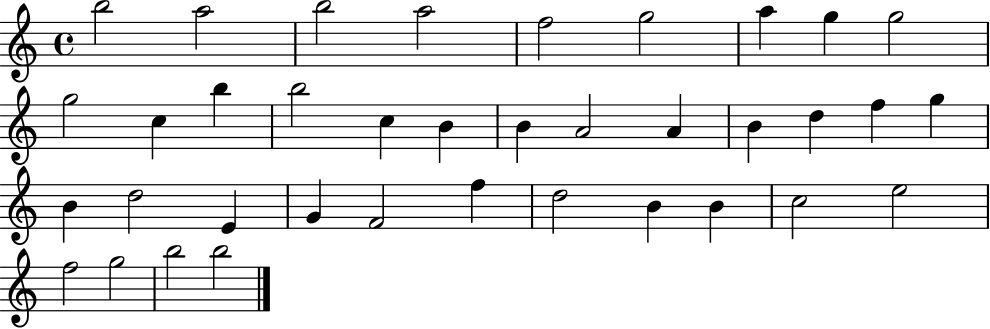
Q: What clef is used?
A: treble